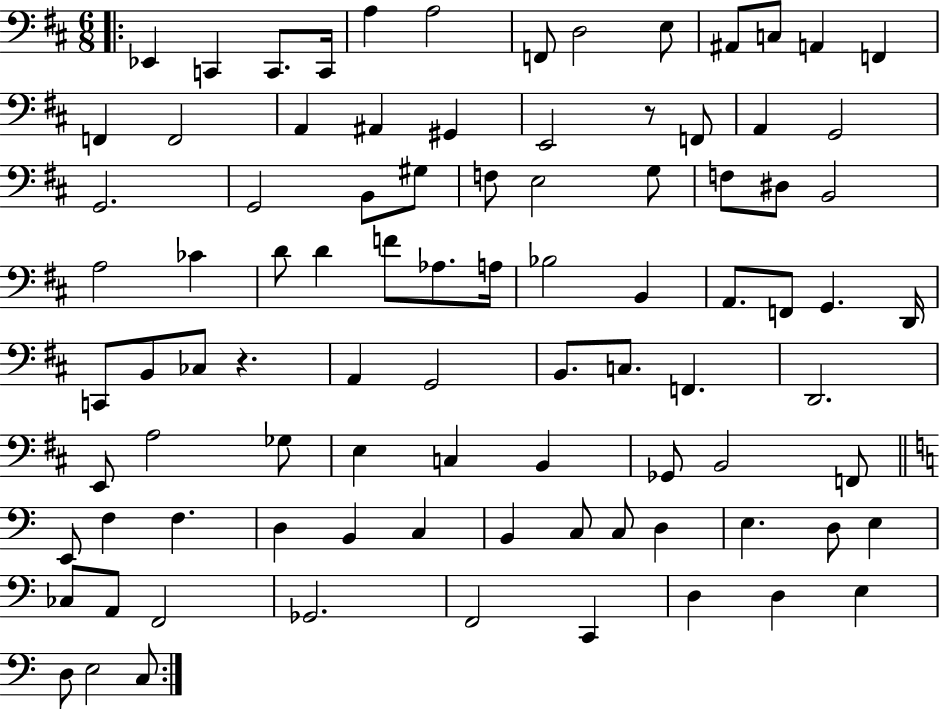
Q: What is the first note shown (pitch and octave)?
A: Eb2